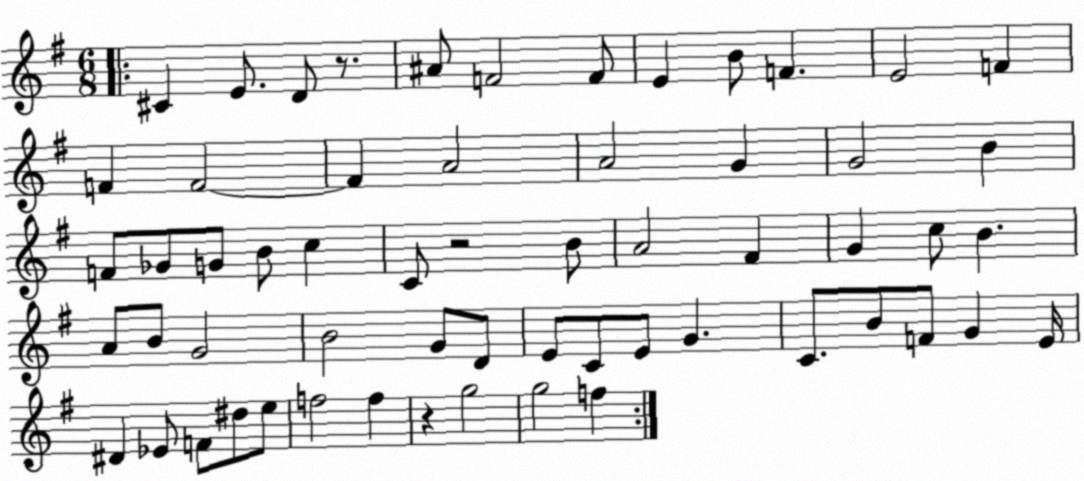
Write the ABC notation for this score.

X:1
T:
M:6/8
L:1/8
K:G
|: ^C2 E3/2 D z3/2 | ^A =F4 =F | E2 B =F3 | E4 =F2 |
=F2 =F4- | =F2 A4 | A4 G2 | G4 B2 |
=F _G =G B c2 | C z4 B | A4 F2 | G2 c B3 |
A B G4 | B4 G D | E C E G3 | C3/2 B =F G2 E/2 |
^D2 _E =F ^d =e | =f4 =f2 | z2 g4 | g4 =f2 :|